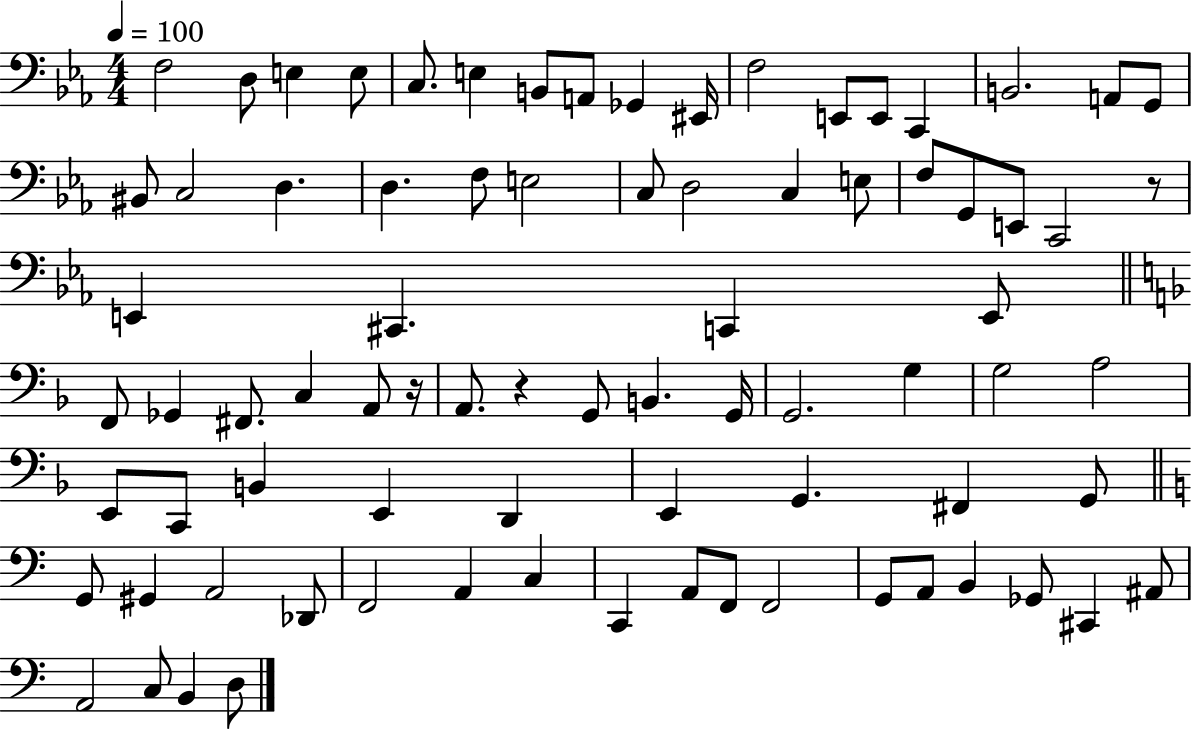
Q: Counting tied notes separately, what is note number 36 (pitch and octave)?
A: F2